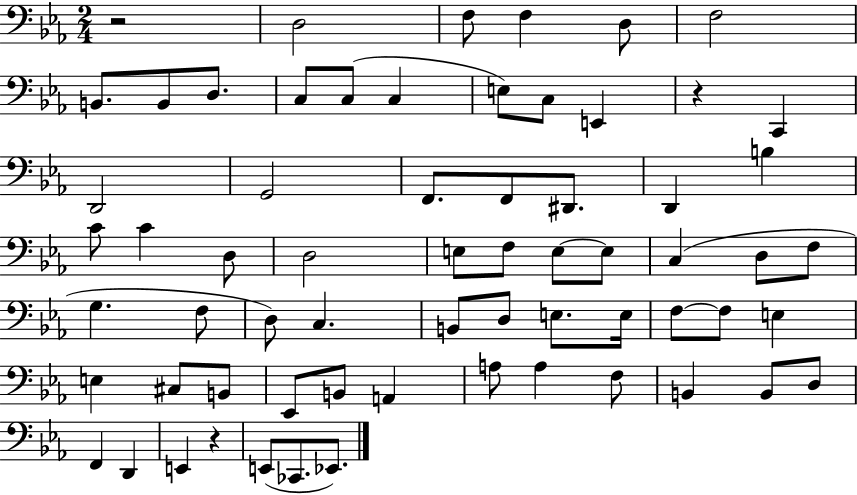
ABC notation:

X:1
T:
M:2/4
L:1/8
K:Eb clef=bass
z4 | D,4 | F, F,2 D, | F,4 |
=B,,3/2 =B,, D,3/2 | C, (C, C,2 | =E,) C, =E,,2 | z2 C,,2 |
D,,4 | G,,4 | F,,3/2 F,, ^D,,3/2 | D,,2 =B,2 |
C C2 D, | D,4 | =E, F, =E,- =E, | (C,2 D, F, |
G,3 F, | D,) C,3 | =B,, D, =E,3/2 =E,/2 | F,- F, =E,2 |
=E,2 ^C, =B,, | E,, =B,, =A,,2 | =A, =A,2 F, | =B,,2 =B,, D, |
F,,2 D,,2 | =E,,2 z2 | (=E,, _C,,3/2 _E,,3/2) |]